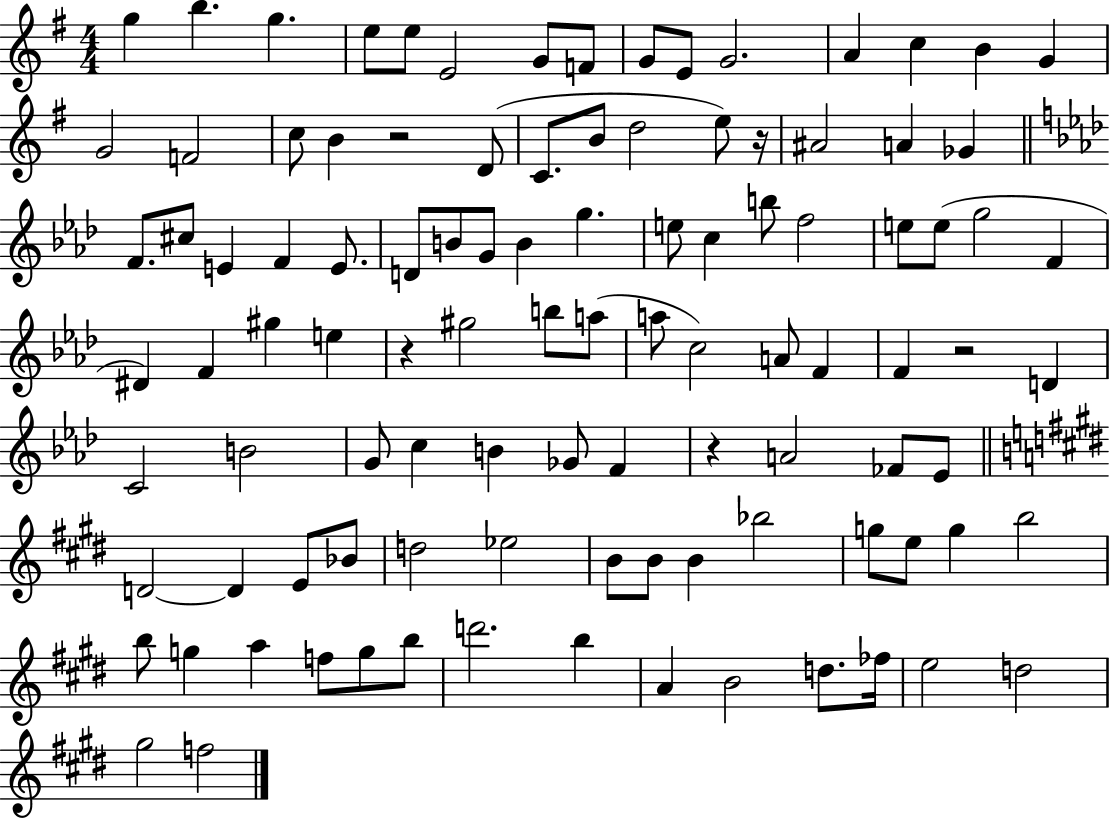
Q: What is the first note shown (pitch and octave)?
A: G5